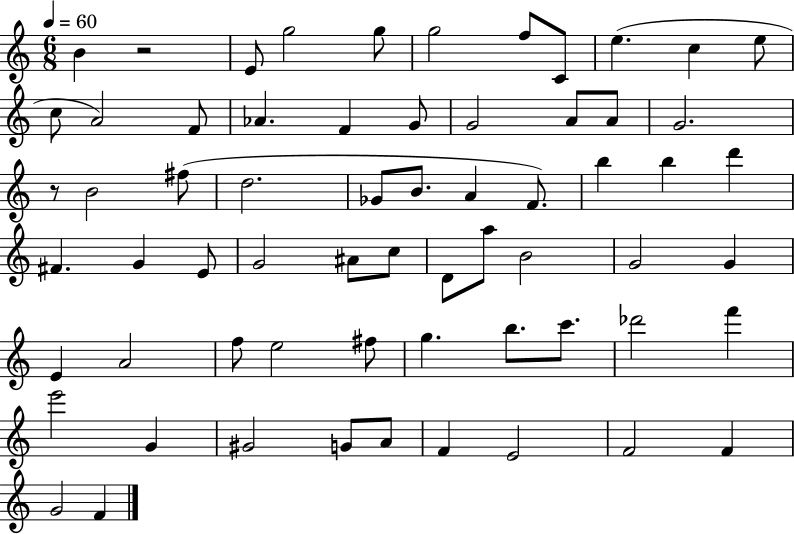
X:1
T:
M:6/8
L:1/8
Q:1/4=60
K:C
B2 z4 | E g4 g | g4 f C | (e3 c2 e |
c A4) F | _A3 F2 G | G4 A A | G6 |
z B4 (^f | d6 | _G B3/2 A2 F3/2) | b2 b2 d'2 |
^F3 G2 E | G4 ^A c | D a B4 | G4 G2 |
E2 A4 | f e4 ^f | g3 b3/2 c'3/2 | _d'4 f'2 |
e'4 G2 | ^G4 =G A | F2 E4 | F4 F2 |
G4 F2 |]